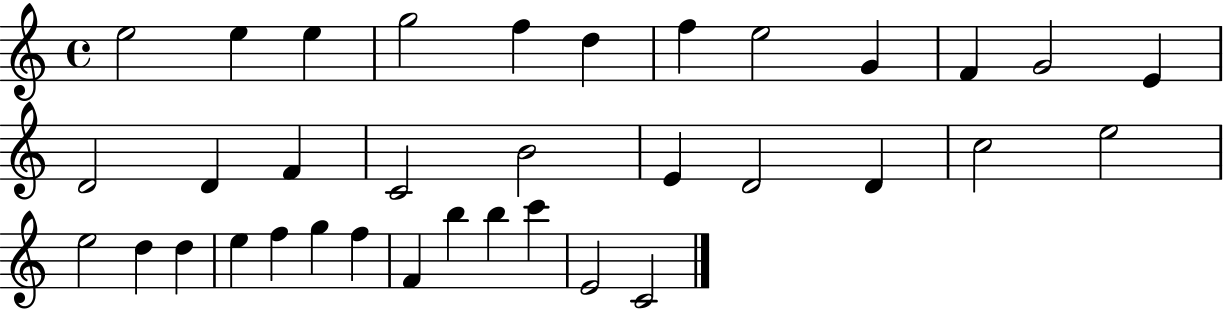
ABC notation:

X:1
T:
M:C
L:1/8
K:C
e4 e2 e2 | g4 f2 d2 | f2 e4 G2 | F2 G4 E2 |
D4 D2 F2 | C4 B4 | E2 D4 D2 | c4 e4 |
e4 d2 d2 | e2 f2 g2 f2 | F2 b2 b2 c'2 | E4 C4 |]